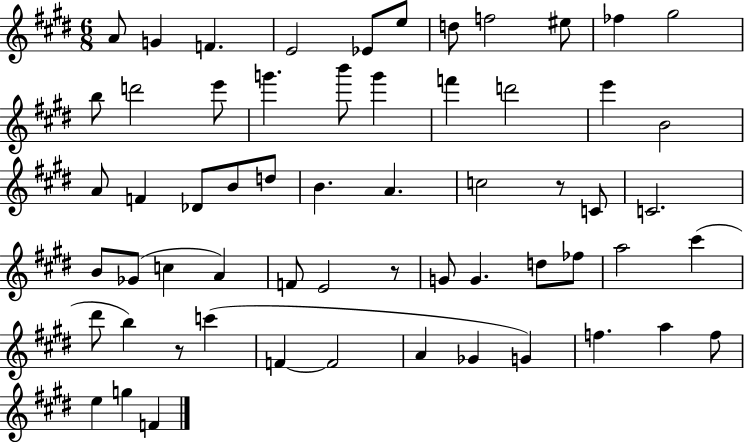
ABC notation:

X:1
T:
M:6/8
L:1/8
K:E
A =G2 =F3 | E4 _E =e | =d =f4 ^e | _f2 g4 |
b =d'4 e' | =g'3 b' =g'2 | =f'2 =d'4 | e'2 B4 |
A =F2 _D B =d | B3 A3 | =c4 z =C | =C6 |
B (_G =c2 A2) | =F E4 z | =G =G3 =d _f | a4 (c'2 |
d' b2) z (=c'2 | =F2- =F4 | A2 _G2 =G2) | =f3 a2 =f |
e2 =g2 =F2 |]